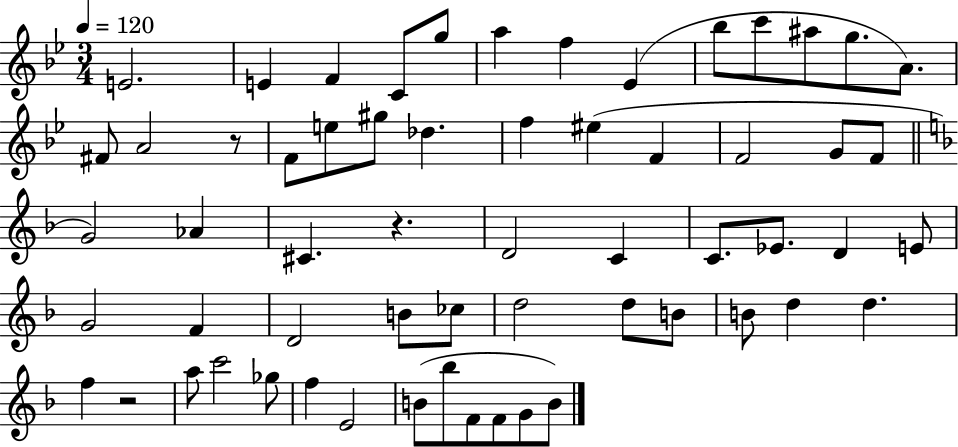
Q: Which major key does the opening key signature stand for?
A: Bb major